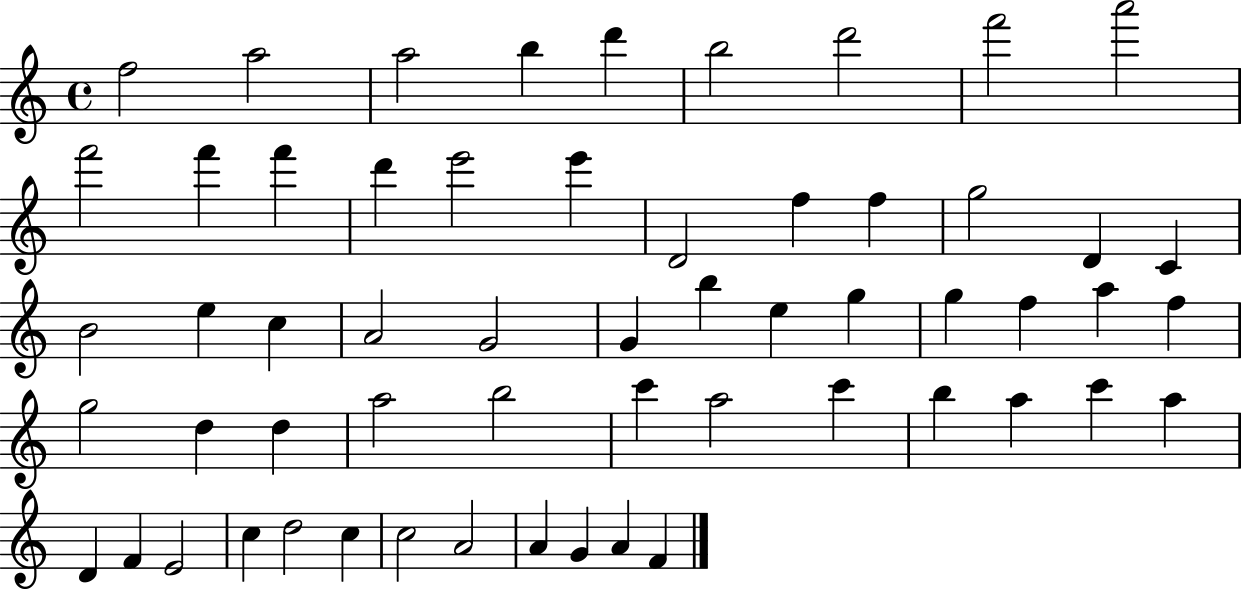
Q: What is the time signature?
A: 4/4